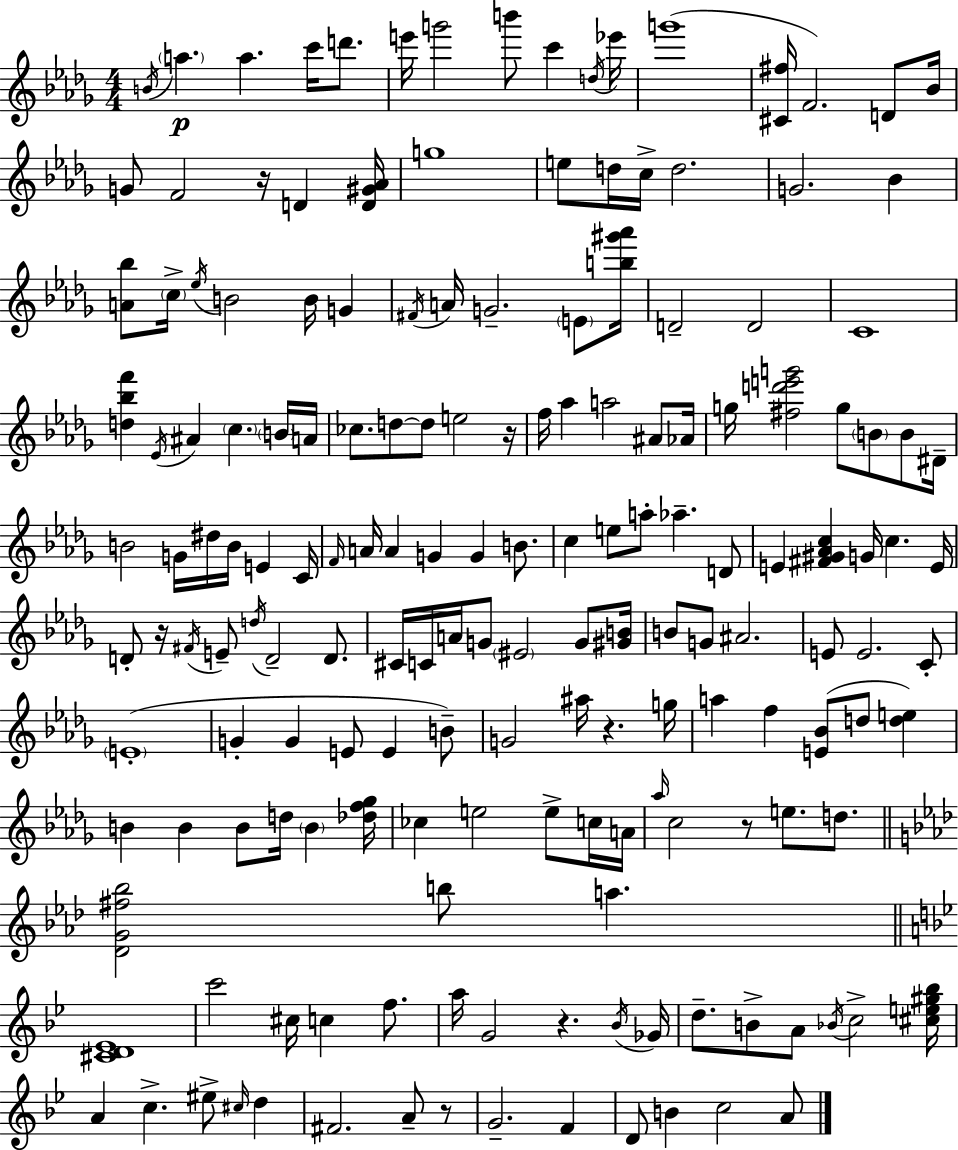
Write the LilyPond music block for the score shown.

{
  \clef treble
  \numericTimeSignature
  \time 4/4
  \key bes \minor
  \acciaccatura { b'16 }\p \parenthesize a''4. a''4. c'''16 d'''8. | e'''16 g'''2 b'''8 c'''4 \acciaccatura { d''16 } ees'''16 | g'''1( | <cis' fis''>16 f'2.) d'8 bes'16 | \break g'8 f'2 r16 d'4 <d' gis' aes'>16 | g''1 | e''8 d''16 c''16-> d''2. | g'2. bes'4 | \break <a' bes''>8 \parenthesize c''16-> \acciaccatura { ees''16 } b'2 b'16 g'4 | \acciaccatura { fis'16 } a'16 g'2.-- \parenthesize e'8 <b'' gis''' aes'''>16 | d'2-- d'2 | c'1 | \break <d'' bes'' f'''>4 \acciaccatura { ees'16 } ais'4 \parenthesize c''4. \parenthesize b'16 a'16 | ces''8. d''8~ d''8 e''2 r16 | f''16 aes''4 a''2 ais'8 aes'16 | g''16 <fis'' d''' e''' g'''>2 g''8 \parenthesize b'8 b'8 dis'16-- | \break b'2 g'16 dis''16 b'16 e'4 c'16 | \grace { f'16 } a'16 a'4 g'4 g'4 b'8. | c''4 e''8 a''8-. aes''4.-- d'8 | e'4 <fis' gis' aes' c''>4 g'16 c''4. e'16 | \break d'8-. r16 \acciaccatura { fis'16 } e'8-- \acciaccatura { d''16 } d'2-- d'8. | cis'16 c'16 a'16 g'8 \parenthesize eis'2 g'8 <gis' b'>16 | b'8 g'8 ais'2. | e'8 e'2. c'8-. | \break \parenthesize e'1-.( | g'4-. g'4 e'8 e'4 b'8--) | g'2 ais''16 r4. g''16 | a''4 f''4 <e' bes'>8( d''8 <d'' e''>4) | \break b'4 b'4 b'8 d''16 \parenthesize b'4 <des'' f'' ges''>16 | ces''4 e''2 e''8-> c''16 a'16 | \grace { aes''16 } c''2 r8 e''8. d''8. | \bar "||" \break \key f \minor <des' g' fis'' bes''>2 b''8 a''4. | \bar "||" \break \key bes \major <cis' d' ees'>1 | c'''2 cis''16 c''4 f''8. | a''16 g'2 r4. \acciaccatura { bes'16 } ges'16 | d''8.-- b'8-> a'8 \acciaccatura { bes'16 } c''2-> <cis'' e'' gis'' bes''>16 | \break a'4 c''4.-> eis''8-> \grace { cis''16 } d''4 | fis'2. a'8-- r8 | g'2.-- f'4 | d'8 b'4 c''2 a'8 | \break \bar "|."
}